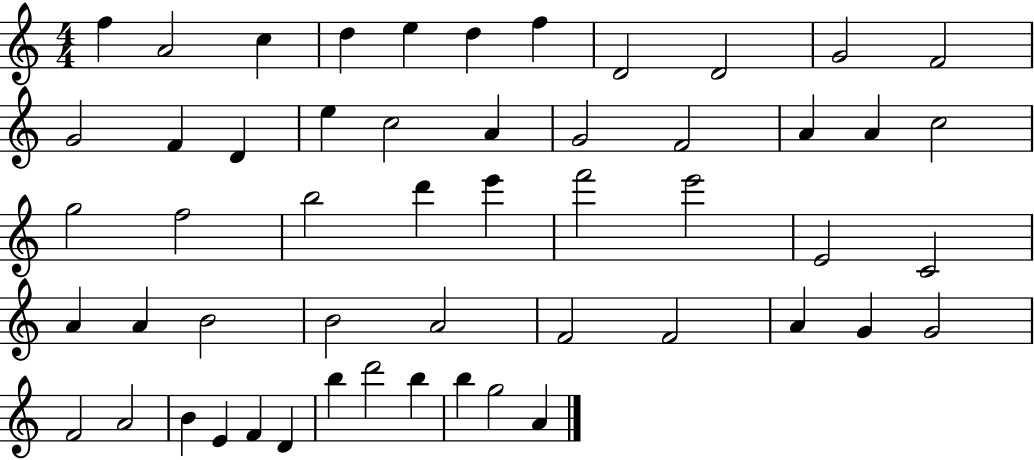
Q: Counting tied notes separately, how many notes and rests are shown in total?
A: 53